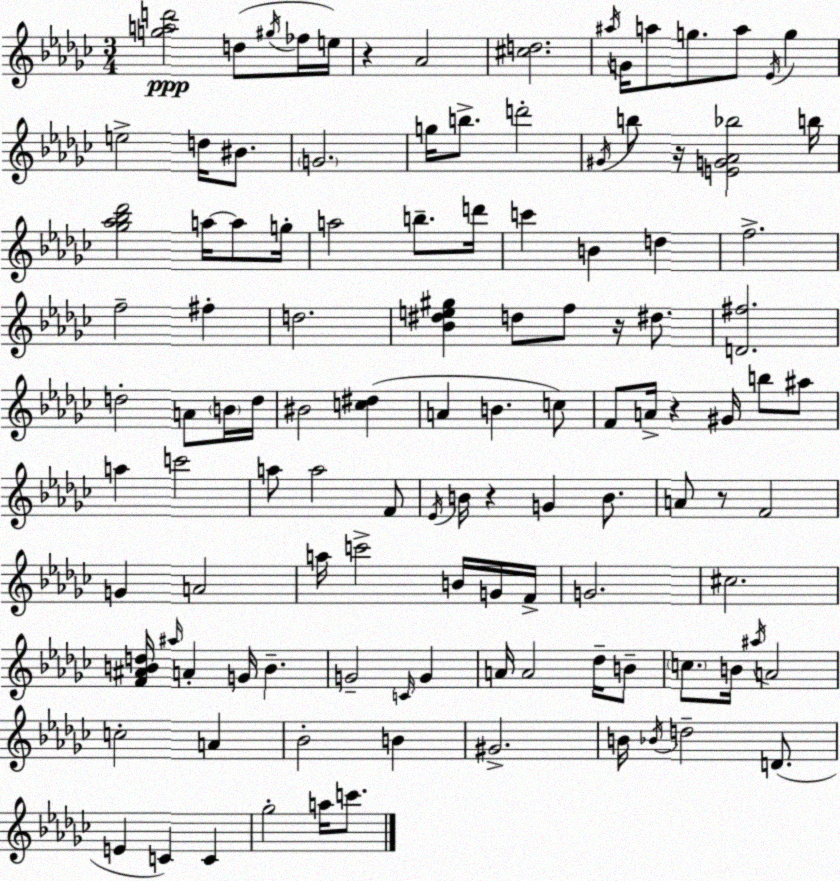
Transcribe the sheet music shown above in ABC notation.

X:1
T:
M:3/4
L:1/8
K:Ebm
!ppp![=g=a=d']4 (=d {/^g/2} _f/2 =e/2) | z2 A4 | [^c=d]6 | {/^a/2} =G/2 =a =g3/2 =a {/E/2} =g2 |
!accent!=e4 =d/2 ^B3/2 | =G6 | =g/2 !accent!=b3/2 .=d'4 | {/^G/2} =b z/2 [=E=GA_b]4 =b/2 |
[gabd']4 =a/2- =a .=g/2 | =a4 !tenuto!=b3/2 =d'/2 | =c'2 =B2 =d2 | !accent!f6 |
!tenuto!f4 .^f2 | =d6 | [B^d=e^g]2 =d f z/2 ^d3/2 | [=D^f]6 |
.=d4 =A =B/2 =d/2 | ^B4 ([=c^d]2 | =A2 =B3 =c) | F !accent!=A/2 z2 ^G/2 =b ^a |
=a2 =c'4 | =a =a4 F | {/E/2} =B/2 z2 =G2 =B3/2 | =A z F4 |
=G2 =A4 | =a/2 !accent!=c'4 =B/2 =G/2 !accent!F/2 | =G6 | ^c6 |
[F^A=B=d]/2 {^a/2} .=A2 =G/2 !tenuto!=B3 | !tenuto!=G4 {=C/2} =G2 | =A/2 =A4 !tenuto!d/2 !tenuto!=B | =c3/2 =B/2 {/^a/2} =A4 |
.=c4 =A2 | .B4 =B2 | !accent!^G6 | =B/2 {/_B/2} !tenuto!=d4 (=D3/2 |
=E2 =C2) =C2 | .g4 =a/2 =c'3/2 |]